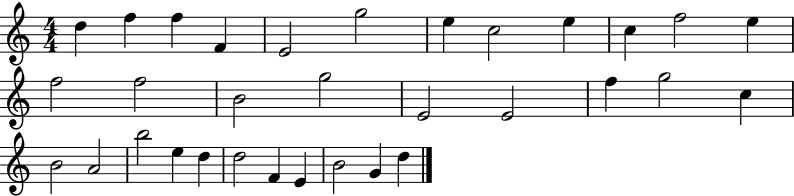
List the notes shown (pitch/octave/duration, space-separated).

D5/q F5/q F5/q F4/q E4/h G5/h E5/q C5/h E5/q C5/q F5/h E5/q F5/h F5/h B4/h G5/h E4/h E4/h F5/q G5/h C5/q B4/h A4/h B5/h E5/q D5/q D5/h F4/q E4/q B4/h G4/q D5/q